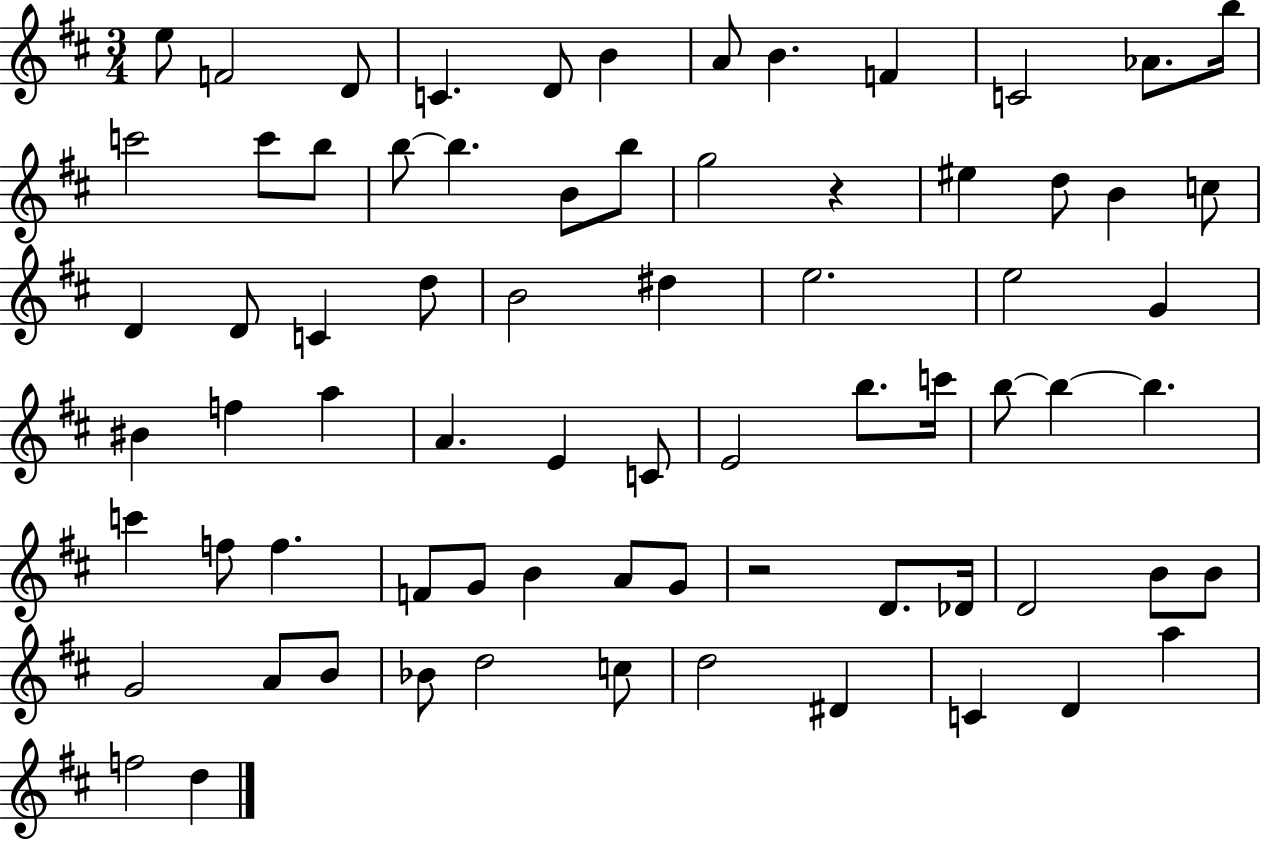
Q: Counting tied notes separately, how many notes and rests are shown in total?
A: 73